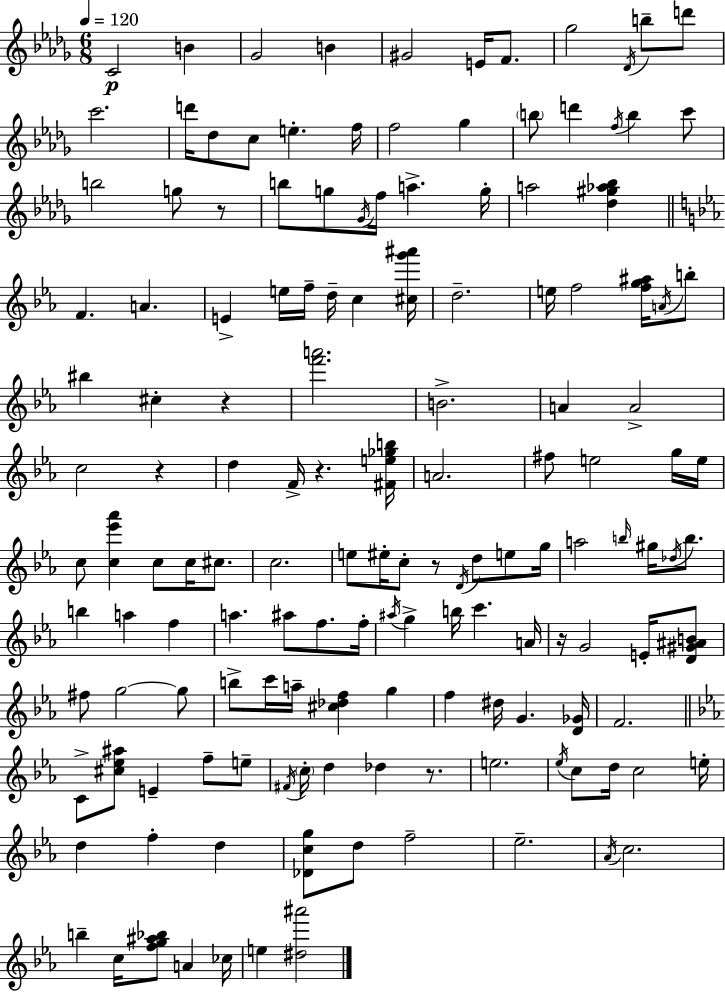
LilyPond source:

{
  \clef treble
  \numericTimeSignature
  \time 6/8
  \key bes \minor
  \tempo 4 = 120
  c'2\p b'4 | ges'2 b'4 | gis'2 e'16 f'8. | ges''2 \acciaccatura { des'16 } b''8-- d'''8 | \break c'''2. | d'''16 des''8 c''8 e''4.-. f''16 | f''2 ges''4 | \parenthesize b''8 d'''4 \acciaccatura { f''16 } b''4 c'''8 | \break b''2 g''8 r8 | b''8 g''8 \acciaccatura { ges'16 } f''16 a''4.-> g''16-. | a''2 <des'' gis'' aes'' bes''>4 | \bar "||" \break \key ees \major f'4. a'4. | e'4-> e''16 f''16-- d''16-- c''4 <cis'' g''' ais'''>16 | d''2.-- | e''16 f''2 <f'' g'' ais''>16 \acciaccatura { a'16 } b''8-. | \break bis''4 cis''4-. r4 | <f''' a'''>2. | b'2.-> | a'4 a'2-> | \break c''2 r4 | d''4 f'16-> r4. <fis' e'' ges'' b''>16 | a'2. | fis''8 e''2 g''16 e''16 | \break c''8 <c'' ees''' aes'''>4 c''8 c''16 cis''8. | c''2. | e''8 eis''16-. c''8-. r8 \acciaccatura { d'16 } d''8 e''8 g''16 | a''2 \grace { b''16 } gis''16 \acciaccatura { des''16 } b''8. | \break b''4 a''4 f''4 | a''4. ais''8 f''8. f''16-. | \acciaccatura { ais''16 } g''4-> b''16 c'''4. a'16 | r16 g'2 e'16-. <d' gis' ais' b'>8 | \break fis''8 g''2~ g''8 | b''8-> c'''16 a''16-- <cis'' des'' f''>4 g''4 | f''4 dis''16 g'4. <d' ges'>16 | f'2. | \break \bar "||" \break \key ees \major c'8-> <cis'' ees'' ais''>8 e'4-- f''8-- e''8-- | \acciaccatura { fis'16 } \parenthesize c''16-. d''4 des''4 r8. | e''2. | \acciaccatura { ees''16 } c''8 d''16 c''2 e''16-. | \break d''4 f''4-. d''4 | <des' c'' g''>8 d''8 f''2-- | ees''2.-- | \acciaccatura { aes'16 } c''2. | \break b''4-- c''16 <f'' g'' ais'' bes''>8 a'4 ces''16 | e''4 <dis'' ais'''>2 | \bar "|."
}